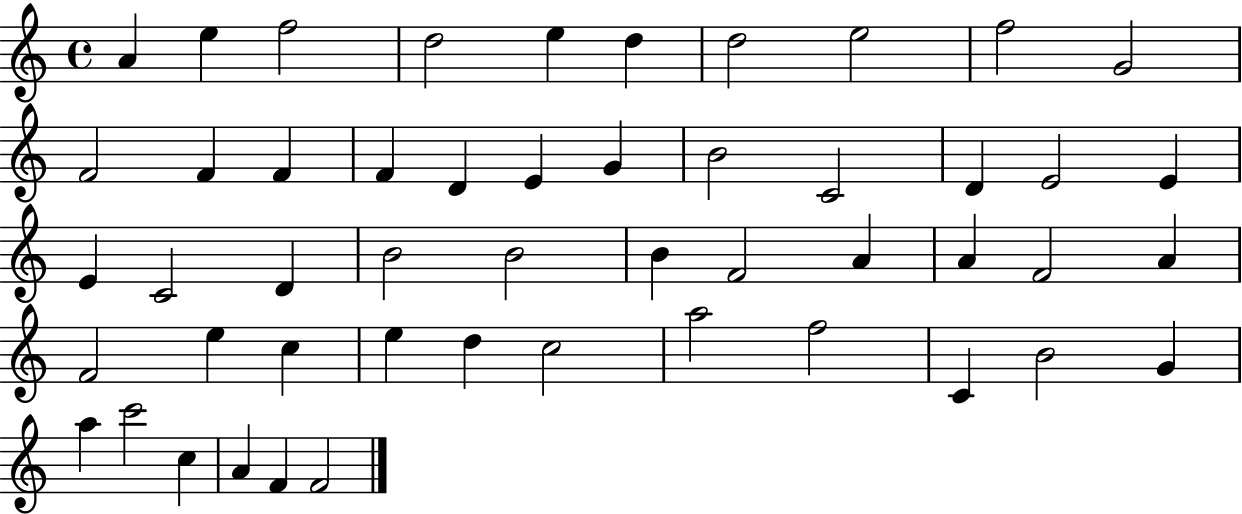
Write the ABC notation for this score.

X:1
T:
M:C
L:1/8
K:C
A2 e2 f4 | d4 e2 d2 | d4 e4 | f4 G4 |
F4 F2 F2 | F2 D2 E2 G2 | B4 C4 | D2 E4 E2 |
E2 C4 D2 | B4 B4 | B2 F4 A2 | A2 F4 A2 |
F4 e2 c2 | e2 d2 c4 | a4 f4 | C2 B4 G2 |
a2 c'4 c2 | A2 F2 F4 |]